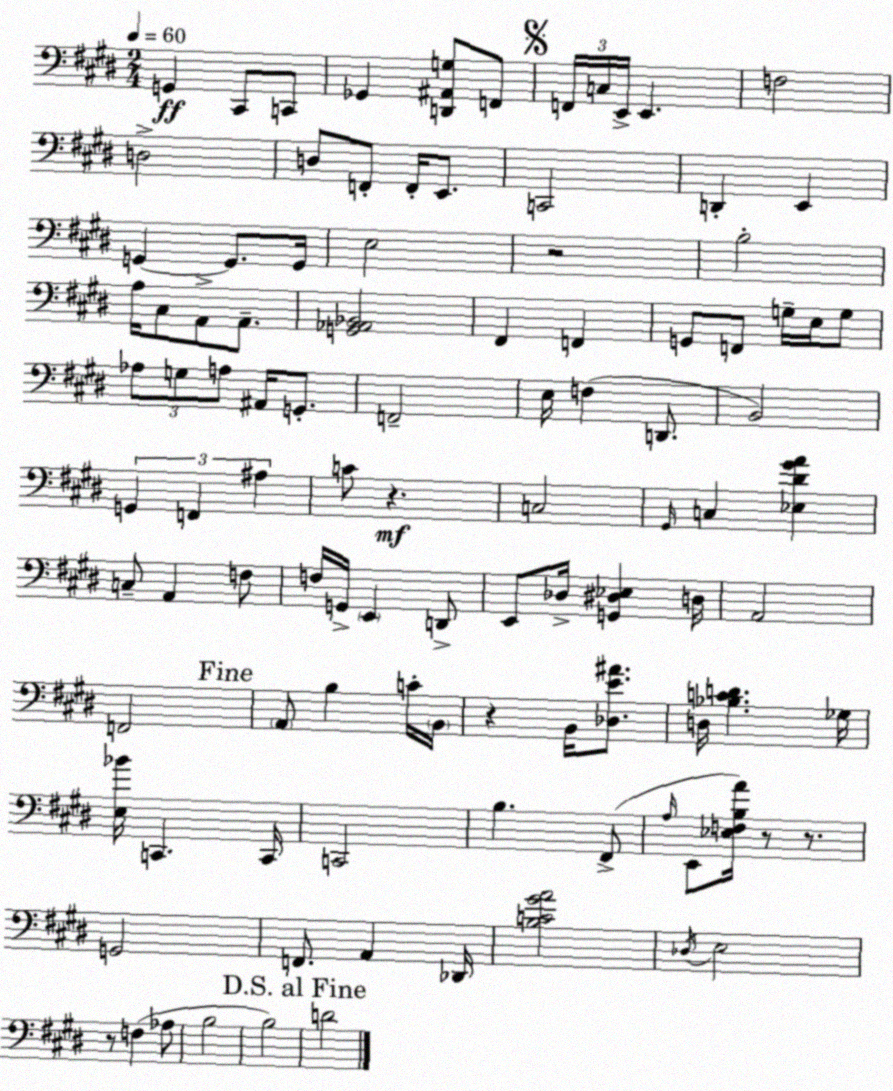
X:1
T:
M:2/4
L:1/8
Q:1/4=60
K:E clef=bass
!ff!=G,,2 C,, =C,, | _G,,2 [=D,,^A,,=G,] =F,, !segno!| (3=F,,/2 =C,/2 !accent!E,,/2 E,,3 | =F,4 |
!accent!=D,4 | =D, .=F,, .=F,,/2 E,,3/2 | =C,,4 | .=D,,2 E,,2 |
=G,,2- =G,,3/2 =G,,/2 | E,4 | z4 | .B,4 |
A,/2 C, !accent!A,, !tenuto!A,,3/2 | [=G,,_A,,_B,,]4 | F,,2 =F,,2 | =G,, =F,, !tenuto!=G,/2 E,/2 =G, |
(3_A, =G, =A, ^A,,/2 .=G,,3/2 | !tenuto!=F,,4 | E,/2 (=F,2 =D,,3/2 | B,,4) |
(3=G,,2 =F,,2 ^A,2 | =C !mf!z3 | =C,4 | {G,,/2} =C,2 [_E,DGA]2 |
!tenuto!=C, A,,2 =F, | =F,/2 !accent!=G,,/2 E,,2 !accent!=D,, | E,, !accent!_D,/2 [=G,,^D,_E,]2 =D,/2 | A,,4 |
=F,,4 "^Fine"| A,, B,2 .=C/2 B,,/2 | z2 B,,/2 [_D,E^A]3/2 | =D,/2 [_B,=C=D]3 _G,/2 |
[E,_B]/2 =C,,3 =C,,/2 | =C,,4 | B,3 (!accent!F,, | {A,/2} E,, [_E,=F,B,A]/2) z z3/2 |
=G,,4 | =F,,3/2 A,,2 _D,,/2 | [B,=CGA]4 | {/_D,/2} E,4 |
z (=F,2 _A, | B,4 | B,4) | =D4 "^D.S. al Fine"|]